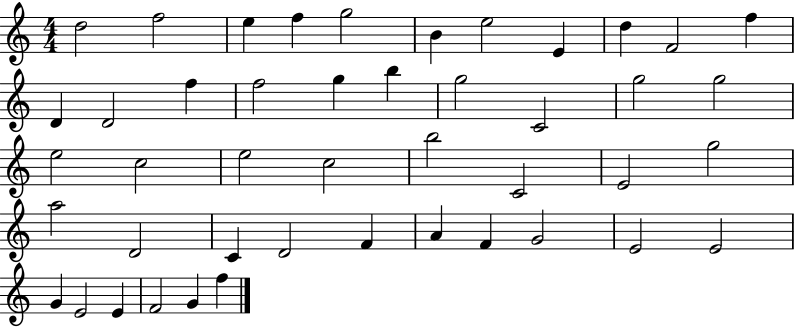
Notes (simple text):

D5/h F5/h E5/q F5/q G5/h B4/q E5/h E4/q D5/q F4/h F5/q D4/q D4/h F5/q F5/h G5/q B5/q G5/h C4/h G5/h G5/h E5/h C5/h E5/h C5/h B5/h C4/h E4/h G5/h A5/h D4/h C4/q D4/h F4/q A4/q F4/q G4/h E4/h E4/h G4/q E4/h E4/q F4/h G4/q F5/q